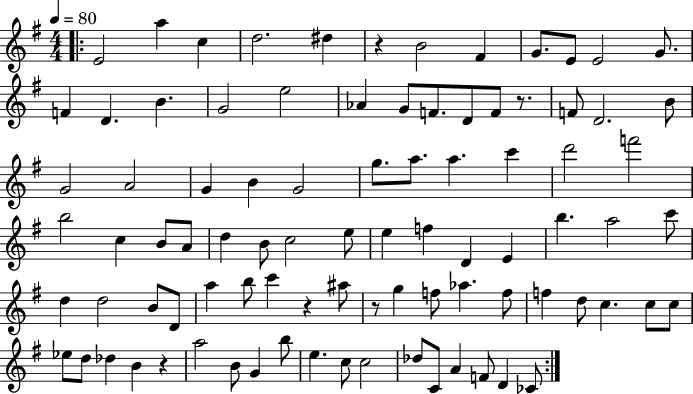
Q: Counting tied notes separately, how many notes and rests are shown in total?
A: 89